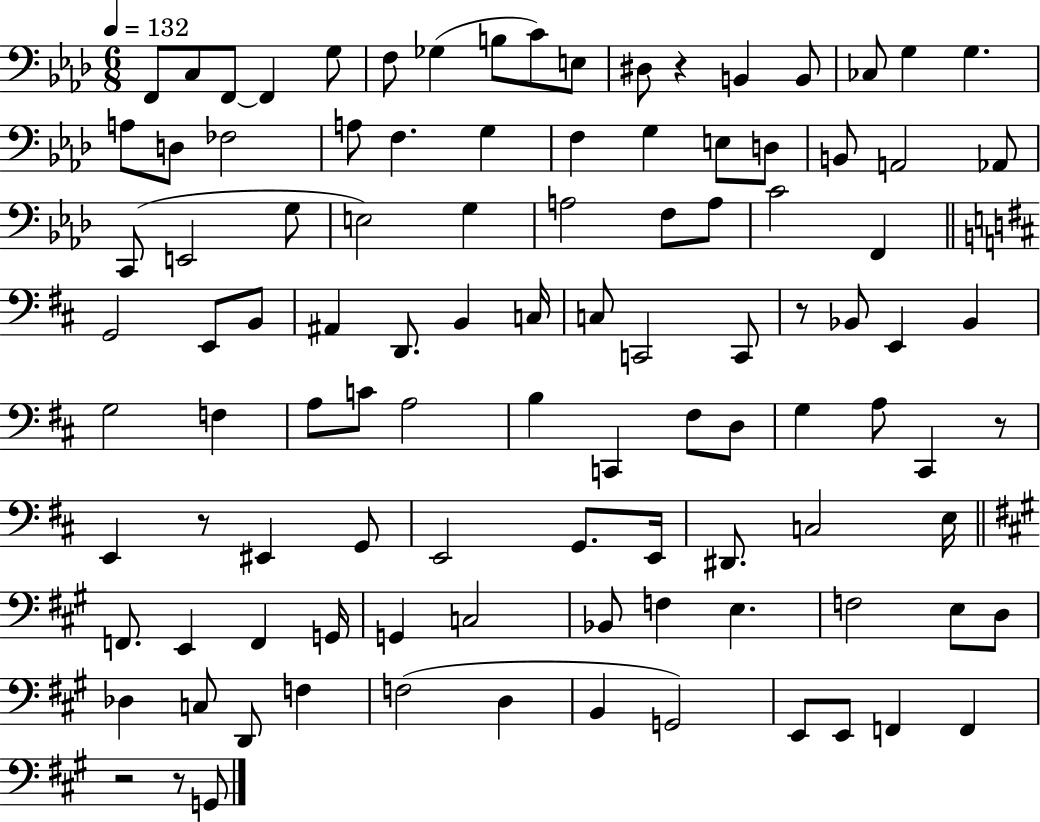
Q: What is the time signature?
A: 6/8